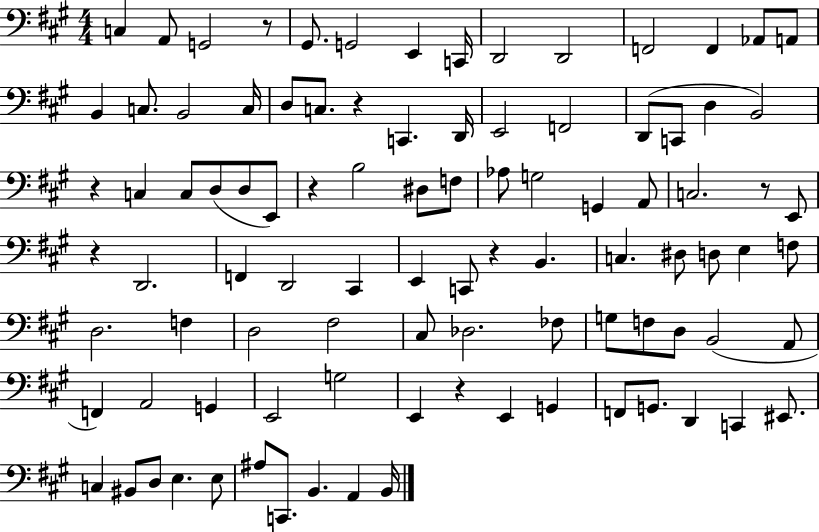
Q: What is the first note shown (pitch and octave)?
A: C3